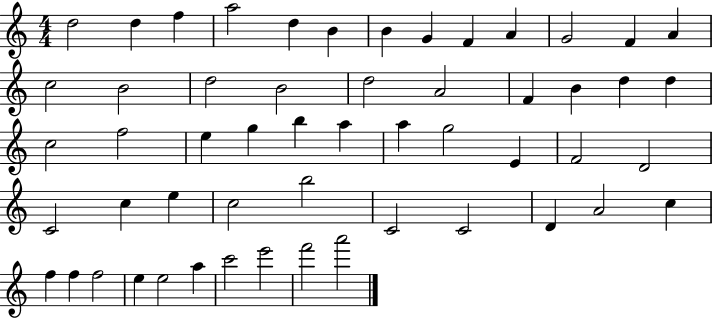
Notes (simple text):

D5/h D5/q F5/q A5/h D5/q B4/q B4/q G4/q F4/q A4/q G4/h F4/q A4/q C5/h B4/h D5/h B4/h D5/h A4/h F4/q B4/q D5/q D5/q C5/h F5/h E5/q G5/q B5/q A5/q A5/q G5/h E4/q F4/h D4/h C4/h C5/q E5/q C5/h B5/h C4/h C4/h D4/q A4/h C5/q F5/q F5/q F5/h E5/q E5/h A5/q C6/h E6/h F6/h A6/h